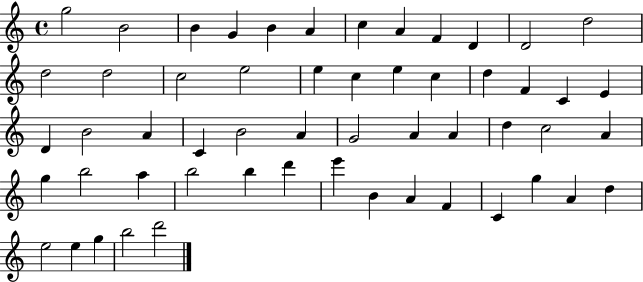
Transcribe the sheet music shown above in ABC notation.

X:1
T:
M:C
L:1/8
K:C
g4 B4 | B2 G2 B2 A2 | c2 A2 F2 D2 | D4 d4 |
d4 d4 | c4 e4 | e2 c2 e2 c2 | d2 F2 C2 E2 |
D2 B4 A2 | C2 B4 A2 | G4 A2 A2 | d2 c4 A2 |
g2 b4 a2 | b4 b2 d'2 | e'2 B2 A2 F2 | C2 g2 A2 d2 |
e4 e2 g2 | b4 d'4 |]